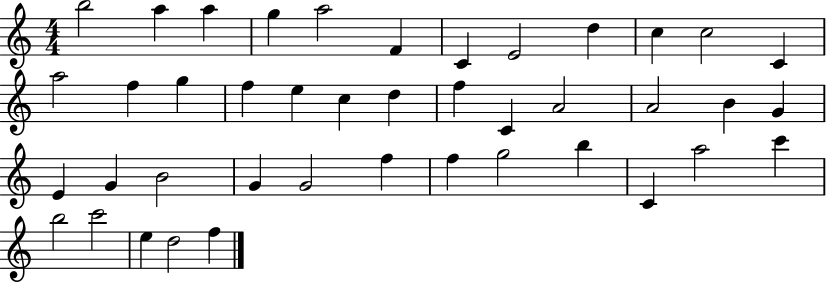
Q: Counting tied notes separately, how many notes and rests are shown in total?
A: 42